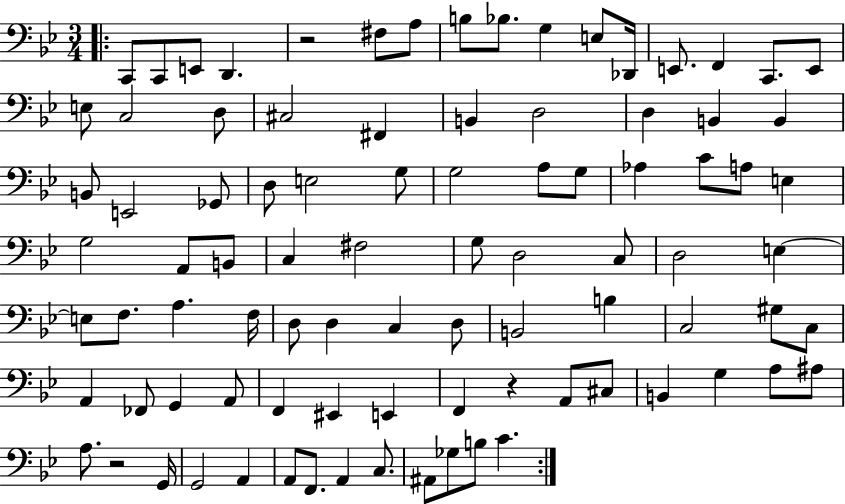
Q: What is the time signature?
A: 3/4